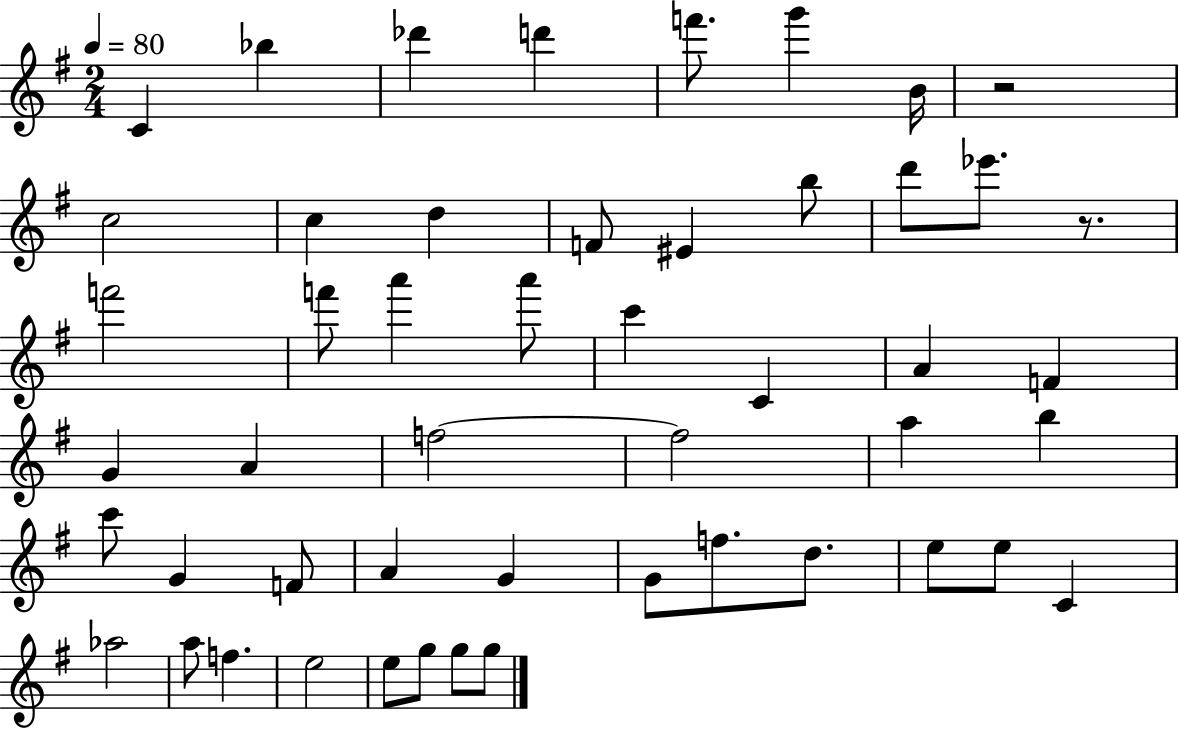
C4/q Bb5/q Db6/q D6/q F6/e. G6/q B4/s R/h C5/h C5/q D5/q F4/e E#4/q B5/e D6/e Eb6/e. R/e. F6/h F6/e A6/q A6/e C6/q C4/q A4/q F4/q G4/q A4/q F5/h F5/h A5/q B5/q C6/e G4/q F4/e A4/q G4/q G4/e F5/e. D5/e. E5/e E5/e C4/q Ab5/h A5/e F5/q. E5/h E5/e G5/e G5/e G5/e